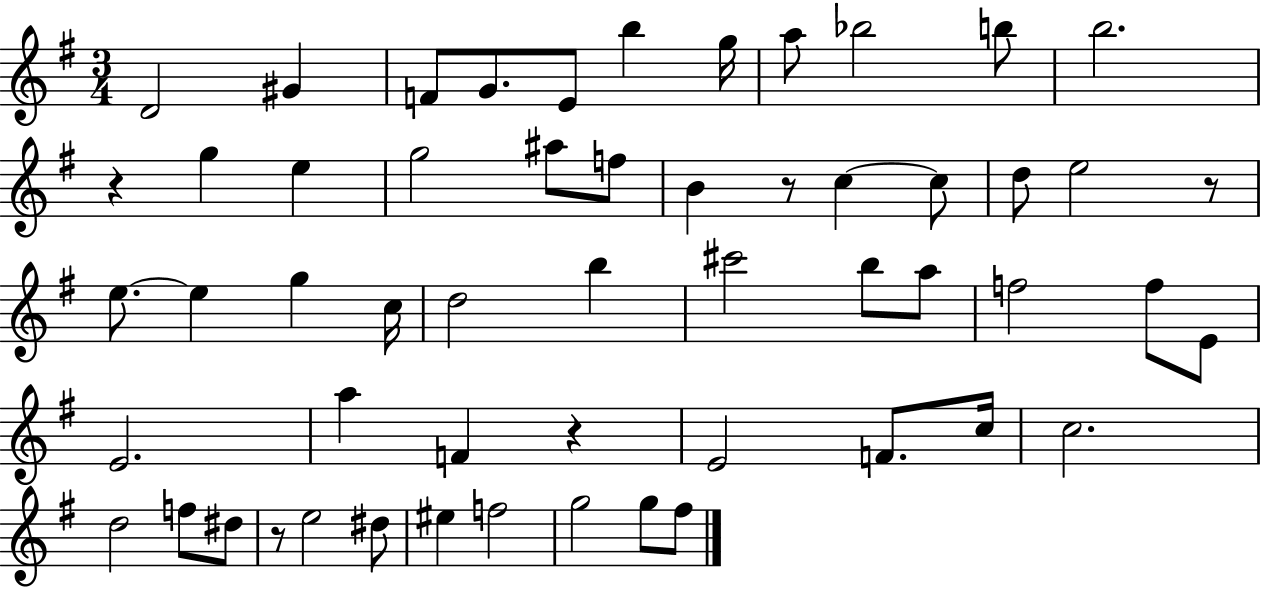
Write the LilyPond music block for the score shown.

{
  \clef treble
  \numericTimeSignature
  \time 3/4
  \key g \major
  d'2 gis'4 | f'8 g'8. e'8 b''4 g''16 | a''8 bes''2 b''8 | b''2. | \break r4 g''4 e''4 | g''2 ais''8 f''8 | b'4 r8 c''4~ c''8 | d''8 e''2 r8 | \break e''8.~ e''4 g''4 c''16 | d''2 b''4 | cis'''2 b''8 a''8 | f''2 f''8 e'8 | \break e'2. | a''4 f'4 r4 | e'2 f'8. c''16 | c''2. | \break d''2 f''8 dis''8 | r8 e''2 dis''8 | eis''4 f''2 | g''2 g''8 fis''8 | \break \bar "|."
}